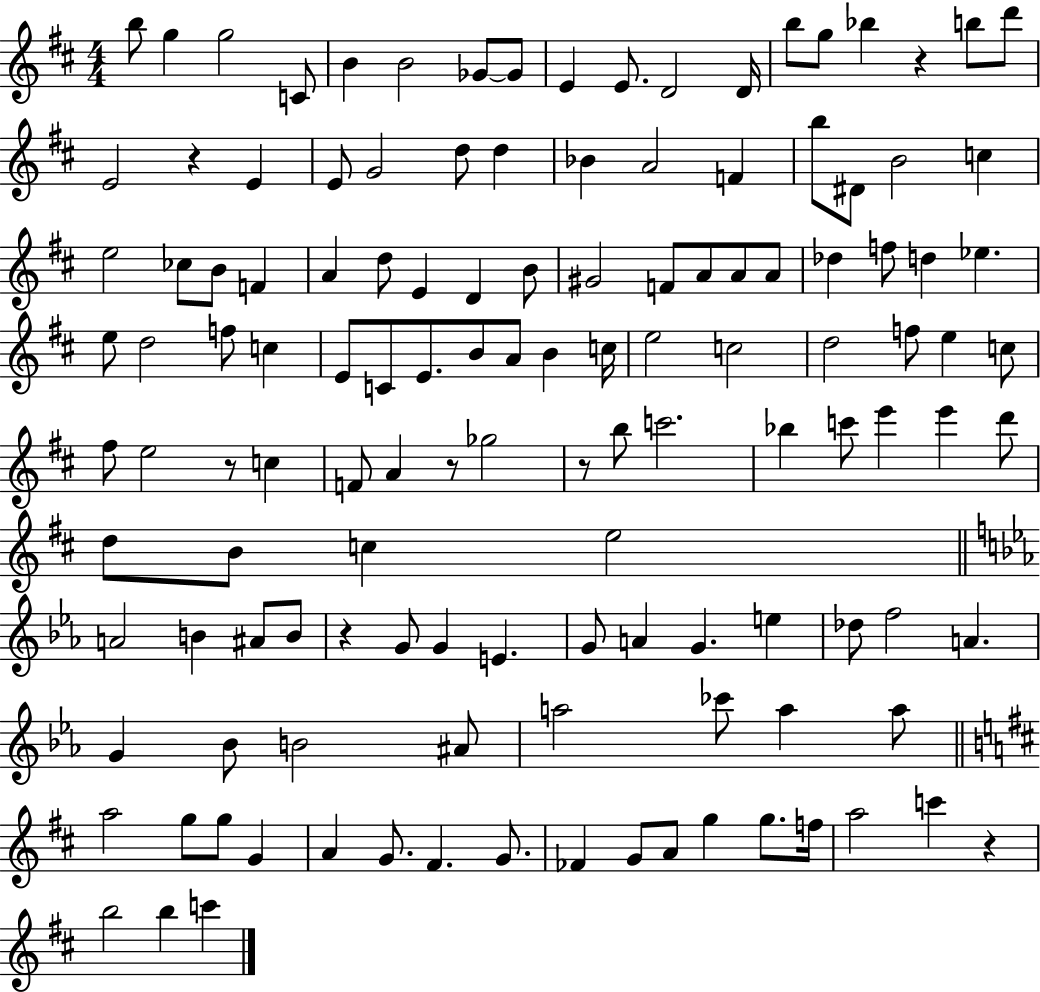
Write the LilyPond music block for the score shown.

{
  \clef treble
  \numericTimeSignature
  \time 4/4
  \key d \major
  b''8 g''4 g''2 c'8 | b'4 b'2 ges'8~ ges'8 | e'4 e'8. d'2 d'16 | b''8 g''8 bes''4 r4 b''8 d'''8 | \break e'2 r4 e'4 | e'8 g'2 d''8 d''4 | bes'4 a'2 f'4 | b''8 dis'8 b'2 c''4 | \break e''2 ces''8 b'8 f'4 | a'4 d''8 e'4 d'4 b'8 | gis'2 f'8 a'8 a'8 a'8 | des''4 f''8 d''4 ees''4. | \break e''8 d''2 f''8 c''4 | e'8 c'8 e'8. b'8 a'8 b'4 c''16 | e''2 c''2 | d''2 f''8 e''4 c''8 | \break fis''8 e''2 r8 c''4 | f'8 a'4 r8 ges''2 | r8 b''8 c'''2. | bes''4 c'''8 e'''4 e'''4 d'''8 | \break d''8 b'8 c''4 e''2 | \bar "||" \break \key ees \major a'2 b'4 ais'8 b'8 | r4 g'8 g'4 e'4. | g'8 a'4 g'4. e''4 | des''8 f''2 a'4. | \break g'4 bes'8 b'2 ais'8 | a''2 ces'''8 a''4 a''8 | \bar "||" \break \key d \major a''2 g''8 g''8 g'4 | a'4 g'8. fis'4. g'8. | fes'4 g'8 a'8 g''4 g''8. f''16 | a''2 c'''4 r4 | \break b''2 b''4 c'''4 | \bar "|."
}